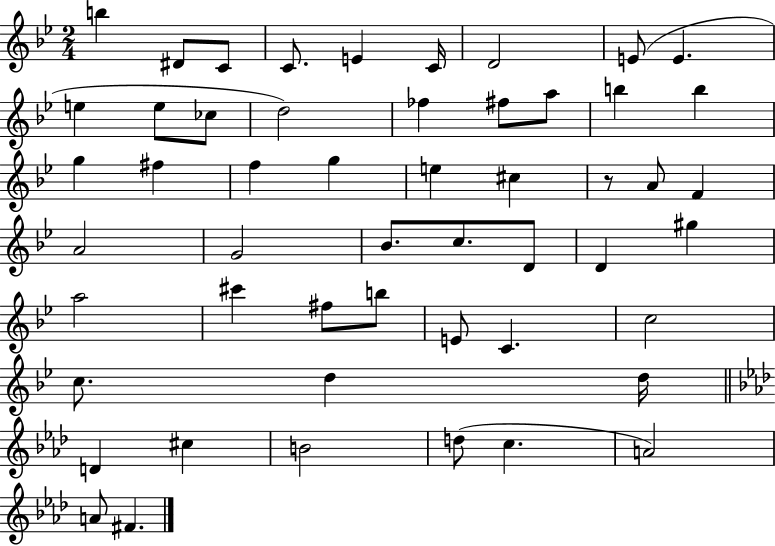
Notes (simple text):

B5/q D#4/e C4/e C4/e. E4/q C4/s D4/h E4/e E4/q. E5/q E5/e Cb5/e D5/h Fb5/q F#5/e A5/e B5/q B5/q G5/q F#5/q F5/q G5/q E5/q C#5/q R/e A4/e F4/q A4/h G4/h Bb4/e. C5/e. D4/e D4/q G#5/q A5/h C#6/q F#5/e B5/e E4/e C4/q. C5/h C5/e. D5/q D5/s D4/q C#5/q B4/h D5/e C5/q. A4/h A4/e F#4/q.